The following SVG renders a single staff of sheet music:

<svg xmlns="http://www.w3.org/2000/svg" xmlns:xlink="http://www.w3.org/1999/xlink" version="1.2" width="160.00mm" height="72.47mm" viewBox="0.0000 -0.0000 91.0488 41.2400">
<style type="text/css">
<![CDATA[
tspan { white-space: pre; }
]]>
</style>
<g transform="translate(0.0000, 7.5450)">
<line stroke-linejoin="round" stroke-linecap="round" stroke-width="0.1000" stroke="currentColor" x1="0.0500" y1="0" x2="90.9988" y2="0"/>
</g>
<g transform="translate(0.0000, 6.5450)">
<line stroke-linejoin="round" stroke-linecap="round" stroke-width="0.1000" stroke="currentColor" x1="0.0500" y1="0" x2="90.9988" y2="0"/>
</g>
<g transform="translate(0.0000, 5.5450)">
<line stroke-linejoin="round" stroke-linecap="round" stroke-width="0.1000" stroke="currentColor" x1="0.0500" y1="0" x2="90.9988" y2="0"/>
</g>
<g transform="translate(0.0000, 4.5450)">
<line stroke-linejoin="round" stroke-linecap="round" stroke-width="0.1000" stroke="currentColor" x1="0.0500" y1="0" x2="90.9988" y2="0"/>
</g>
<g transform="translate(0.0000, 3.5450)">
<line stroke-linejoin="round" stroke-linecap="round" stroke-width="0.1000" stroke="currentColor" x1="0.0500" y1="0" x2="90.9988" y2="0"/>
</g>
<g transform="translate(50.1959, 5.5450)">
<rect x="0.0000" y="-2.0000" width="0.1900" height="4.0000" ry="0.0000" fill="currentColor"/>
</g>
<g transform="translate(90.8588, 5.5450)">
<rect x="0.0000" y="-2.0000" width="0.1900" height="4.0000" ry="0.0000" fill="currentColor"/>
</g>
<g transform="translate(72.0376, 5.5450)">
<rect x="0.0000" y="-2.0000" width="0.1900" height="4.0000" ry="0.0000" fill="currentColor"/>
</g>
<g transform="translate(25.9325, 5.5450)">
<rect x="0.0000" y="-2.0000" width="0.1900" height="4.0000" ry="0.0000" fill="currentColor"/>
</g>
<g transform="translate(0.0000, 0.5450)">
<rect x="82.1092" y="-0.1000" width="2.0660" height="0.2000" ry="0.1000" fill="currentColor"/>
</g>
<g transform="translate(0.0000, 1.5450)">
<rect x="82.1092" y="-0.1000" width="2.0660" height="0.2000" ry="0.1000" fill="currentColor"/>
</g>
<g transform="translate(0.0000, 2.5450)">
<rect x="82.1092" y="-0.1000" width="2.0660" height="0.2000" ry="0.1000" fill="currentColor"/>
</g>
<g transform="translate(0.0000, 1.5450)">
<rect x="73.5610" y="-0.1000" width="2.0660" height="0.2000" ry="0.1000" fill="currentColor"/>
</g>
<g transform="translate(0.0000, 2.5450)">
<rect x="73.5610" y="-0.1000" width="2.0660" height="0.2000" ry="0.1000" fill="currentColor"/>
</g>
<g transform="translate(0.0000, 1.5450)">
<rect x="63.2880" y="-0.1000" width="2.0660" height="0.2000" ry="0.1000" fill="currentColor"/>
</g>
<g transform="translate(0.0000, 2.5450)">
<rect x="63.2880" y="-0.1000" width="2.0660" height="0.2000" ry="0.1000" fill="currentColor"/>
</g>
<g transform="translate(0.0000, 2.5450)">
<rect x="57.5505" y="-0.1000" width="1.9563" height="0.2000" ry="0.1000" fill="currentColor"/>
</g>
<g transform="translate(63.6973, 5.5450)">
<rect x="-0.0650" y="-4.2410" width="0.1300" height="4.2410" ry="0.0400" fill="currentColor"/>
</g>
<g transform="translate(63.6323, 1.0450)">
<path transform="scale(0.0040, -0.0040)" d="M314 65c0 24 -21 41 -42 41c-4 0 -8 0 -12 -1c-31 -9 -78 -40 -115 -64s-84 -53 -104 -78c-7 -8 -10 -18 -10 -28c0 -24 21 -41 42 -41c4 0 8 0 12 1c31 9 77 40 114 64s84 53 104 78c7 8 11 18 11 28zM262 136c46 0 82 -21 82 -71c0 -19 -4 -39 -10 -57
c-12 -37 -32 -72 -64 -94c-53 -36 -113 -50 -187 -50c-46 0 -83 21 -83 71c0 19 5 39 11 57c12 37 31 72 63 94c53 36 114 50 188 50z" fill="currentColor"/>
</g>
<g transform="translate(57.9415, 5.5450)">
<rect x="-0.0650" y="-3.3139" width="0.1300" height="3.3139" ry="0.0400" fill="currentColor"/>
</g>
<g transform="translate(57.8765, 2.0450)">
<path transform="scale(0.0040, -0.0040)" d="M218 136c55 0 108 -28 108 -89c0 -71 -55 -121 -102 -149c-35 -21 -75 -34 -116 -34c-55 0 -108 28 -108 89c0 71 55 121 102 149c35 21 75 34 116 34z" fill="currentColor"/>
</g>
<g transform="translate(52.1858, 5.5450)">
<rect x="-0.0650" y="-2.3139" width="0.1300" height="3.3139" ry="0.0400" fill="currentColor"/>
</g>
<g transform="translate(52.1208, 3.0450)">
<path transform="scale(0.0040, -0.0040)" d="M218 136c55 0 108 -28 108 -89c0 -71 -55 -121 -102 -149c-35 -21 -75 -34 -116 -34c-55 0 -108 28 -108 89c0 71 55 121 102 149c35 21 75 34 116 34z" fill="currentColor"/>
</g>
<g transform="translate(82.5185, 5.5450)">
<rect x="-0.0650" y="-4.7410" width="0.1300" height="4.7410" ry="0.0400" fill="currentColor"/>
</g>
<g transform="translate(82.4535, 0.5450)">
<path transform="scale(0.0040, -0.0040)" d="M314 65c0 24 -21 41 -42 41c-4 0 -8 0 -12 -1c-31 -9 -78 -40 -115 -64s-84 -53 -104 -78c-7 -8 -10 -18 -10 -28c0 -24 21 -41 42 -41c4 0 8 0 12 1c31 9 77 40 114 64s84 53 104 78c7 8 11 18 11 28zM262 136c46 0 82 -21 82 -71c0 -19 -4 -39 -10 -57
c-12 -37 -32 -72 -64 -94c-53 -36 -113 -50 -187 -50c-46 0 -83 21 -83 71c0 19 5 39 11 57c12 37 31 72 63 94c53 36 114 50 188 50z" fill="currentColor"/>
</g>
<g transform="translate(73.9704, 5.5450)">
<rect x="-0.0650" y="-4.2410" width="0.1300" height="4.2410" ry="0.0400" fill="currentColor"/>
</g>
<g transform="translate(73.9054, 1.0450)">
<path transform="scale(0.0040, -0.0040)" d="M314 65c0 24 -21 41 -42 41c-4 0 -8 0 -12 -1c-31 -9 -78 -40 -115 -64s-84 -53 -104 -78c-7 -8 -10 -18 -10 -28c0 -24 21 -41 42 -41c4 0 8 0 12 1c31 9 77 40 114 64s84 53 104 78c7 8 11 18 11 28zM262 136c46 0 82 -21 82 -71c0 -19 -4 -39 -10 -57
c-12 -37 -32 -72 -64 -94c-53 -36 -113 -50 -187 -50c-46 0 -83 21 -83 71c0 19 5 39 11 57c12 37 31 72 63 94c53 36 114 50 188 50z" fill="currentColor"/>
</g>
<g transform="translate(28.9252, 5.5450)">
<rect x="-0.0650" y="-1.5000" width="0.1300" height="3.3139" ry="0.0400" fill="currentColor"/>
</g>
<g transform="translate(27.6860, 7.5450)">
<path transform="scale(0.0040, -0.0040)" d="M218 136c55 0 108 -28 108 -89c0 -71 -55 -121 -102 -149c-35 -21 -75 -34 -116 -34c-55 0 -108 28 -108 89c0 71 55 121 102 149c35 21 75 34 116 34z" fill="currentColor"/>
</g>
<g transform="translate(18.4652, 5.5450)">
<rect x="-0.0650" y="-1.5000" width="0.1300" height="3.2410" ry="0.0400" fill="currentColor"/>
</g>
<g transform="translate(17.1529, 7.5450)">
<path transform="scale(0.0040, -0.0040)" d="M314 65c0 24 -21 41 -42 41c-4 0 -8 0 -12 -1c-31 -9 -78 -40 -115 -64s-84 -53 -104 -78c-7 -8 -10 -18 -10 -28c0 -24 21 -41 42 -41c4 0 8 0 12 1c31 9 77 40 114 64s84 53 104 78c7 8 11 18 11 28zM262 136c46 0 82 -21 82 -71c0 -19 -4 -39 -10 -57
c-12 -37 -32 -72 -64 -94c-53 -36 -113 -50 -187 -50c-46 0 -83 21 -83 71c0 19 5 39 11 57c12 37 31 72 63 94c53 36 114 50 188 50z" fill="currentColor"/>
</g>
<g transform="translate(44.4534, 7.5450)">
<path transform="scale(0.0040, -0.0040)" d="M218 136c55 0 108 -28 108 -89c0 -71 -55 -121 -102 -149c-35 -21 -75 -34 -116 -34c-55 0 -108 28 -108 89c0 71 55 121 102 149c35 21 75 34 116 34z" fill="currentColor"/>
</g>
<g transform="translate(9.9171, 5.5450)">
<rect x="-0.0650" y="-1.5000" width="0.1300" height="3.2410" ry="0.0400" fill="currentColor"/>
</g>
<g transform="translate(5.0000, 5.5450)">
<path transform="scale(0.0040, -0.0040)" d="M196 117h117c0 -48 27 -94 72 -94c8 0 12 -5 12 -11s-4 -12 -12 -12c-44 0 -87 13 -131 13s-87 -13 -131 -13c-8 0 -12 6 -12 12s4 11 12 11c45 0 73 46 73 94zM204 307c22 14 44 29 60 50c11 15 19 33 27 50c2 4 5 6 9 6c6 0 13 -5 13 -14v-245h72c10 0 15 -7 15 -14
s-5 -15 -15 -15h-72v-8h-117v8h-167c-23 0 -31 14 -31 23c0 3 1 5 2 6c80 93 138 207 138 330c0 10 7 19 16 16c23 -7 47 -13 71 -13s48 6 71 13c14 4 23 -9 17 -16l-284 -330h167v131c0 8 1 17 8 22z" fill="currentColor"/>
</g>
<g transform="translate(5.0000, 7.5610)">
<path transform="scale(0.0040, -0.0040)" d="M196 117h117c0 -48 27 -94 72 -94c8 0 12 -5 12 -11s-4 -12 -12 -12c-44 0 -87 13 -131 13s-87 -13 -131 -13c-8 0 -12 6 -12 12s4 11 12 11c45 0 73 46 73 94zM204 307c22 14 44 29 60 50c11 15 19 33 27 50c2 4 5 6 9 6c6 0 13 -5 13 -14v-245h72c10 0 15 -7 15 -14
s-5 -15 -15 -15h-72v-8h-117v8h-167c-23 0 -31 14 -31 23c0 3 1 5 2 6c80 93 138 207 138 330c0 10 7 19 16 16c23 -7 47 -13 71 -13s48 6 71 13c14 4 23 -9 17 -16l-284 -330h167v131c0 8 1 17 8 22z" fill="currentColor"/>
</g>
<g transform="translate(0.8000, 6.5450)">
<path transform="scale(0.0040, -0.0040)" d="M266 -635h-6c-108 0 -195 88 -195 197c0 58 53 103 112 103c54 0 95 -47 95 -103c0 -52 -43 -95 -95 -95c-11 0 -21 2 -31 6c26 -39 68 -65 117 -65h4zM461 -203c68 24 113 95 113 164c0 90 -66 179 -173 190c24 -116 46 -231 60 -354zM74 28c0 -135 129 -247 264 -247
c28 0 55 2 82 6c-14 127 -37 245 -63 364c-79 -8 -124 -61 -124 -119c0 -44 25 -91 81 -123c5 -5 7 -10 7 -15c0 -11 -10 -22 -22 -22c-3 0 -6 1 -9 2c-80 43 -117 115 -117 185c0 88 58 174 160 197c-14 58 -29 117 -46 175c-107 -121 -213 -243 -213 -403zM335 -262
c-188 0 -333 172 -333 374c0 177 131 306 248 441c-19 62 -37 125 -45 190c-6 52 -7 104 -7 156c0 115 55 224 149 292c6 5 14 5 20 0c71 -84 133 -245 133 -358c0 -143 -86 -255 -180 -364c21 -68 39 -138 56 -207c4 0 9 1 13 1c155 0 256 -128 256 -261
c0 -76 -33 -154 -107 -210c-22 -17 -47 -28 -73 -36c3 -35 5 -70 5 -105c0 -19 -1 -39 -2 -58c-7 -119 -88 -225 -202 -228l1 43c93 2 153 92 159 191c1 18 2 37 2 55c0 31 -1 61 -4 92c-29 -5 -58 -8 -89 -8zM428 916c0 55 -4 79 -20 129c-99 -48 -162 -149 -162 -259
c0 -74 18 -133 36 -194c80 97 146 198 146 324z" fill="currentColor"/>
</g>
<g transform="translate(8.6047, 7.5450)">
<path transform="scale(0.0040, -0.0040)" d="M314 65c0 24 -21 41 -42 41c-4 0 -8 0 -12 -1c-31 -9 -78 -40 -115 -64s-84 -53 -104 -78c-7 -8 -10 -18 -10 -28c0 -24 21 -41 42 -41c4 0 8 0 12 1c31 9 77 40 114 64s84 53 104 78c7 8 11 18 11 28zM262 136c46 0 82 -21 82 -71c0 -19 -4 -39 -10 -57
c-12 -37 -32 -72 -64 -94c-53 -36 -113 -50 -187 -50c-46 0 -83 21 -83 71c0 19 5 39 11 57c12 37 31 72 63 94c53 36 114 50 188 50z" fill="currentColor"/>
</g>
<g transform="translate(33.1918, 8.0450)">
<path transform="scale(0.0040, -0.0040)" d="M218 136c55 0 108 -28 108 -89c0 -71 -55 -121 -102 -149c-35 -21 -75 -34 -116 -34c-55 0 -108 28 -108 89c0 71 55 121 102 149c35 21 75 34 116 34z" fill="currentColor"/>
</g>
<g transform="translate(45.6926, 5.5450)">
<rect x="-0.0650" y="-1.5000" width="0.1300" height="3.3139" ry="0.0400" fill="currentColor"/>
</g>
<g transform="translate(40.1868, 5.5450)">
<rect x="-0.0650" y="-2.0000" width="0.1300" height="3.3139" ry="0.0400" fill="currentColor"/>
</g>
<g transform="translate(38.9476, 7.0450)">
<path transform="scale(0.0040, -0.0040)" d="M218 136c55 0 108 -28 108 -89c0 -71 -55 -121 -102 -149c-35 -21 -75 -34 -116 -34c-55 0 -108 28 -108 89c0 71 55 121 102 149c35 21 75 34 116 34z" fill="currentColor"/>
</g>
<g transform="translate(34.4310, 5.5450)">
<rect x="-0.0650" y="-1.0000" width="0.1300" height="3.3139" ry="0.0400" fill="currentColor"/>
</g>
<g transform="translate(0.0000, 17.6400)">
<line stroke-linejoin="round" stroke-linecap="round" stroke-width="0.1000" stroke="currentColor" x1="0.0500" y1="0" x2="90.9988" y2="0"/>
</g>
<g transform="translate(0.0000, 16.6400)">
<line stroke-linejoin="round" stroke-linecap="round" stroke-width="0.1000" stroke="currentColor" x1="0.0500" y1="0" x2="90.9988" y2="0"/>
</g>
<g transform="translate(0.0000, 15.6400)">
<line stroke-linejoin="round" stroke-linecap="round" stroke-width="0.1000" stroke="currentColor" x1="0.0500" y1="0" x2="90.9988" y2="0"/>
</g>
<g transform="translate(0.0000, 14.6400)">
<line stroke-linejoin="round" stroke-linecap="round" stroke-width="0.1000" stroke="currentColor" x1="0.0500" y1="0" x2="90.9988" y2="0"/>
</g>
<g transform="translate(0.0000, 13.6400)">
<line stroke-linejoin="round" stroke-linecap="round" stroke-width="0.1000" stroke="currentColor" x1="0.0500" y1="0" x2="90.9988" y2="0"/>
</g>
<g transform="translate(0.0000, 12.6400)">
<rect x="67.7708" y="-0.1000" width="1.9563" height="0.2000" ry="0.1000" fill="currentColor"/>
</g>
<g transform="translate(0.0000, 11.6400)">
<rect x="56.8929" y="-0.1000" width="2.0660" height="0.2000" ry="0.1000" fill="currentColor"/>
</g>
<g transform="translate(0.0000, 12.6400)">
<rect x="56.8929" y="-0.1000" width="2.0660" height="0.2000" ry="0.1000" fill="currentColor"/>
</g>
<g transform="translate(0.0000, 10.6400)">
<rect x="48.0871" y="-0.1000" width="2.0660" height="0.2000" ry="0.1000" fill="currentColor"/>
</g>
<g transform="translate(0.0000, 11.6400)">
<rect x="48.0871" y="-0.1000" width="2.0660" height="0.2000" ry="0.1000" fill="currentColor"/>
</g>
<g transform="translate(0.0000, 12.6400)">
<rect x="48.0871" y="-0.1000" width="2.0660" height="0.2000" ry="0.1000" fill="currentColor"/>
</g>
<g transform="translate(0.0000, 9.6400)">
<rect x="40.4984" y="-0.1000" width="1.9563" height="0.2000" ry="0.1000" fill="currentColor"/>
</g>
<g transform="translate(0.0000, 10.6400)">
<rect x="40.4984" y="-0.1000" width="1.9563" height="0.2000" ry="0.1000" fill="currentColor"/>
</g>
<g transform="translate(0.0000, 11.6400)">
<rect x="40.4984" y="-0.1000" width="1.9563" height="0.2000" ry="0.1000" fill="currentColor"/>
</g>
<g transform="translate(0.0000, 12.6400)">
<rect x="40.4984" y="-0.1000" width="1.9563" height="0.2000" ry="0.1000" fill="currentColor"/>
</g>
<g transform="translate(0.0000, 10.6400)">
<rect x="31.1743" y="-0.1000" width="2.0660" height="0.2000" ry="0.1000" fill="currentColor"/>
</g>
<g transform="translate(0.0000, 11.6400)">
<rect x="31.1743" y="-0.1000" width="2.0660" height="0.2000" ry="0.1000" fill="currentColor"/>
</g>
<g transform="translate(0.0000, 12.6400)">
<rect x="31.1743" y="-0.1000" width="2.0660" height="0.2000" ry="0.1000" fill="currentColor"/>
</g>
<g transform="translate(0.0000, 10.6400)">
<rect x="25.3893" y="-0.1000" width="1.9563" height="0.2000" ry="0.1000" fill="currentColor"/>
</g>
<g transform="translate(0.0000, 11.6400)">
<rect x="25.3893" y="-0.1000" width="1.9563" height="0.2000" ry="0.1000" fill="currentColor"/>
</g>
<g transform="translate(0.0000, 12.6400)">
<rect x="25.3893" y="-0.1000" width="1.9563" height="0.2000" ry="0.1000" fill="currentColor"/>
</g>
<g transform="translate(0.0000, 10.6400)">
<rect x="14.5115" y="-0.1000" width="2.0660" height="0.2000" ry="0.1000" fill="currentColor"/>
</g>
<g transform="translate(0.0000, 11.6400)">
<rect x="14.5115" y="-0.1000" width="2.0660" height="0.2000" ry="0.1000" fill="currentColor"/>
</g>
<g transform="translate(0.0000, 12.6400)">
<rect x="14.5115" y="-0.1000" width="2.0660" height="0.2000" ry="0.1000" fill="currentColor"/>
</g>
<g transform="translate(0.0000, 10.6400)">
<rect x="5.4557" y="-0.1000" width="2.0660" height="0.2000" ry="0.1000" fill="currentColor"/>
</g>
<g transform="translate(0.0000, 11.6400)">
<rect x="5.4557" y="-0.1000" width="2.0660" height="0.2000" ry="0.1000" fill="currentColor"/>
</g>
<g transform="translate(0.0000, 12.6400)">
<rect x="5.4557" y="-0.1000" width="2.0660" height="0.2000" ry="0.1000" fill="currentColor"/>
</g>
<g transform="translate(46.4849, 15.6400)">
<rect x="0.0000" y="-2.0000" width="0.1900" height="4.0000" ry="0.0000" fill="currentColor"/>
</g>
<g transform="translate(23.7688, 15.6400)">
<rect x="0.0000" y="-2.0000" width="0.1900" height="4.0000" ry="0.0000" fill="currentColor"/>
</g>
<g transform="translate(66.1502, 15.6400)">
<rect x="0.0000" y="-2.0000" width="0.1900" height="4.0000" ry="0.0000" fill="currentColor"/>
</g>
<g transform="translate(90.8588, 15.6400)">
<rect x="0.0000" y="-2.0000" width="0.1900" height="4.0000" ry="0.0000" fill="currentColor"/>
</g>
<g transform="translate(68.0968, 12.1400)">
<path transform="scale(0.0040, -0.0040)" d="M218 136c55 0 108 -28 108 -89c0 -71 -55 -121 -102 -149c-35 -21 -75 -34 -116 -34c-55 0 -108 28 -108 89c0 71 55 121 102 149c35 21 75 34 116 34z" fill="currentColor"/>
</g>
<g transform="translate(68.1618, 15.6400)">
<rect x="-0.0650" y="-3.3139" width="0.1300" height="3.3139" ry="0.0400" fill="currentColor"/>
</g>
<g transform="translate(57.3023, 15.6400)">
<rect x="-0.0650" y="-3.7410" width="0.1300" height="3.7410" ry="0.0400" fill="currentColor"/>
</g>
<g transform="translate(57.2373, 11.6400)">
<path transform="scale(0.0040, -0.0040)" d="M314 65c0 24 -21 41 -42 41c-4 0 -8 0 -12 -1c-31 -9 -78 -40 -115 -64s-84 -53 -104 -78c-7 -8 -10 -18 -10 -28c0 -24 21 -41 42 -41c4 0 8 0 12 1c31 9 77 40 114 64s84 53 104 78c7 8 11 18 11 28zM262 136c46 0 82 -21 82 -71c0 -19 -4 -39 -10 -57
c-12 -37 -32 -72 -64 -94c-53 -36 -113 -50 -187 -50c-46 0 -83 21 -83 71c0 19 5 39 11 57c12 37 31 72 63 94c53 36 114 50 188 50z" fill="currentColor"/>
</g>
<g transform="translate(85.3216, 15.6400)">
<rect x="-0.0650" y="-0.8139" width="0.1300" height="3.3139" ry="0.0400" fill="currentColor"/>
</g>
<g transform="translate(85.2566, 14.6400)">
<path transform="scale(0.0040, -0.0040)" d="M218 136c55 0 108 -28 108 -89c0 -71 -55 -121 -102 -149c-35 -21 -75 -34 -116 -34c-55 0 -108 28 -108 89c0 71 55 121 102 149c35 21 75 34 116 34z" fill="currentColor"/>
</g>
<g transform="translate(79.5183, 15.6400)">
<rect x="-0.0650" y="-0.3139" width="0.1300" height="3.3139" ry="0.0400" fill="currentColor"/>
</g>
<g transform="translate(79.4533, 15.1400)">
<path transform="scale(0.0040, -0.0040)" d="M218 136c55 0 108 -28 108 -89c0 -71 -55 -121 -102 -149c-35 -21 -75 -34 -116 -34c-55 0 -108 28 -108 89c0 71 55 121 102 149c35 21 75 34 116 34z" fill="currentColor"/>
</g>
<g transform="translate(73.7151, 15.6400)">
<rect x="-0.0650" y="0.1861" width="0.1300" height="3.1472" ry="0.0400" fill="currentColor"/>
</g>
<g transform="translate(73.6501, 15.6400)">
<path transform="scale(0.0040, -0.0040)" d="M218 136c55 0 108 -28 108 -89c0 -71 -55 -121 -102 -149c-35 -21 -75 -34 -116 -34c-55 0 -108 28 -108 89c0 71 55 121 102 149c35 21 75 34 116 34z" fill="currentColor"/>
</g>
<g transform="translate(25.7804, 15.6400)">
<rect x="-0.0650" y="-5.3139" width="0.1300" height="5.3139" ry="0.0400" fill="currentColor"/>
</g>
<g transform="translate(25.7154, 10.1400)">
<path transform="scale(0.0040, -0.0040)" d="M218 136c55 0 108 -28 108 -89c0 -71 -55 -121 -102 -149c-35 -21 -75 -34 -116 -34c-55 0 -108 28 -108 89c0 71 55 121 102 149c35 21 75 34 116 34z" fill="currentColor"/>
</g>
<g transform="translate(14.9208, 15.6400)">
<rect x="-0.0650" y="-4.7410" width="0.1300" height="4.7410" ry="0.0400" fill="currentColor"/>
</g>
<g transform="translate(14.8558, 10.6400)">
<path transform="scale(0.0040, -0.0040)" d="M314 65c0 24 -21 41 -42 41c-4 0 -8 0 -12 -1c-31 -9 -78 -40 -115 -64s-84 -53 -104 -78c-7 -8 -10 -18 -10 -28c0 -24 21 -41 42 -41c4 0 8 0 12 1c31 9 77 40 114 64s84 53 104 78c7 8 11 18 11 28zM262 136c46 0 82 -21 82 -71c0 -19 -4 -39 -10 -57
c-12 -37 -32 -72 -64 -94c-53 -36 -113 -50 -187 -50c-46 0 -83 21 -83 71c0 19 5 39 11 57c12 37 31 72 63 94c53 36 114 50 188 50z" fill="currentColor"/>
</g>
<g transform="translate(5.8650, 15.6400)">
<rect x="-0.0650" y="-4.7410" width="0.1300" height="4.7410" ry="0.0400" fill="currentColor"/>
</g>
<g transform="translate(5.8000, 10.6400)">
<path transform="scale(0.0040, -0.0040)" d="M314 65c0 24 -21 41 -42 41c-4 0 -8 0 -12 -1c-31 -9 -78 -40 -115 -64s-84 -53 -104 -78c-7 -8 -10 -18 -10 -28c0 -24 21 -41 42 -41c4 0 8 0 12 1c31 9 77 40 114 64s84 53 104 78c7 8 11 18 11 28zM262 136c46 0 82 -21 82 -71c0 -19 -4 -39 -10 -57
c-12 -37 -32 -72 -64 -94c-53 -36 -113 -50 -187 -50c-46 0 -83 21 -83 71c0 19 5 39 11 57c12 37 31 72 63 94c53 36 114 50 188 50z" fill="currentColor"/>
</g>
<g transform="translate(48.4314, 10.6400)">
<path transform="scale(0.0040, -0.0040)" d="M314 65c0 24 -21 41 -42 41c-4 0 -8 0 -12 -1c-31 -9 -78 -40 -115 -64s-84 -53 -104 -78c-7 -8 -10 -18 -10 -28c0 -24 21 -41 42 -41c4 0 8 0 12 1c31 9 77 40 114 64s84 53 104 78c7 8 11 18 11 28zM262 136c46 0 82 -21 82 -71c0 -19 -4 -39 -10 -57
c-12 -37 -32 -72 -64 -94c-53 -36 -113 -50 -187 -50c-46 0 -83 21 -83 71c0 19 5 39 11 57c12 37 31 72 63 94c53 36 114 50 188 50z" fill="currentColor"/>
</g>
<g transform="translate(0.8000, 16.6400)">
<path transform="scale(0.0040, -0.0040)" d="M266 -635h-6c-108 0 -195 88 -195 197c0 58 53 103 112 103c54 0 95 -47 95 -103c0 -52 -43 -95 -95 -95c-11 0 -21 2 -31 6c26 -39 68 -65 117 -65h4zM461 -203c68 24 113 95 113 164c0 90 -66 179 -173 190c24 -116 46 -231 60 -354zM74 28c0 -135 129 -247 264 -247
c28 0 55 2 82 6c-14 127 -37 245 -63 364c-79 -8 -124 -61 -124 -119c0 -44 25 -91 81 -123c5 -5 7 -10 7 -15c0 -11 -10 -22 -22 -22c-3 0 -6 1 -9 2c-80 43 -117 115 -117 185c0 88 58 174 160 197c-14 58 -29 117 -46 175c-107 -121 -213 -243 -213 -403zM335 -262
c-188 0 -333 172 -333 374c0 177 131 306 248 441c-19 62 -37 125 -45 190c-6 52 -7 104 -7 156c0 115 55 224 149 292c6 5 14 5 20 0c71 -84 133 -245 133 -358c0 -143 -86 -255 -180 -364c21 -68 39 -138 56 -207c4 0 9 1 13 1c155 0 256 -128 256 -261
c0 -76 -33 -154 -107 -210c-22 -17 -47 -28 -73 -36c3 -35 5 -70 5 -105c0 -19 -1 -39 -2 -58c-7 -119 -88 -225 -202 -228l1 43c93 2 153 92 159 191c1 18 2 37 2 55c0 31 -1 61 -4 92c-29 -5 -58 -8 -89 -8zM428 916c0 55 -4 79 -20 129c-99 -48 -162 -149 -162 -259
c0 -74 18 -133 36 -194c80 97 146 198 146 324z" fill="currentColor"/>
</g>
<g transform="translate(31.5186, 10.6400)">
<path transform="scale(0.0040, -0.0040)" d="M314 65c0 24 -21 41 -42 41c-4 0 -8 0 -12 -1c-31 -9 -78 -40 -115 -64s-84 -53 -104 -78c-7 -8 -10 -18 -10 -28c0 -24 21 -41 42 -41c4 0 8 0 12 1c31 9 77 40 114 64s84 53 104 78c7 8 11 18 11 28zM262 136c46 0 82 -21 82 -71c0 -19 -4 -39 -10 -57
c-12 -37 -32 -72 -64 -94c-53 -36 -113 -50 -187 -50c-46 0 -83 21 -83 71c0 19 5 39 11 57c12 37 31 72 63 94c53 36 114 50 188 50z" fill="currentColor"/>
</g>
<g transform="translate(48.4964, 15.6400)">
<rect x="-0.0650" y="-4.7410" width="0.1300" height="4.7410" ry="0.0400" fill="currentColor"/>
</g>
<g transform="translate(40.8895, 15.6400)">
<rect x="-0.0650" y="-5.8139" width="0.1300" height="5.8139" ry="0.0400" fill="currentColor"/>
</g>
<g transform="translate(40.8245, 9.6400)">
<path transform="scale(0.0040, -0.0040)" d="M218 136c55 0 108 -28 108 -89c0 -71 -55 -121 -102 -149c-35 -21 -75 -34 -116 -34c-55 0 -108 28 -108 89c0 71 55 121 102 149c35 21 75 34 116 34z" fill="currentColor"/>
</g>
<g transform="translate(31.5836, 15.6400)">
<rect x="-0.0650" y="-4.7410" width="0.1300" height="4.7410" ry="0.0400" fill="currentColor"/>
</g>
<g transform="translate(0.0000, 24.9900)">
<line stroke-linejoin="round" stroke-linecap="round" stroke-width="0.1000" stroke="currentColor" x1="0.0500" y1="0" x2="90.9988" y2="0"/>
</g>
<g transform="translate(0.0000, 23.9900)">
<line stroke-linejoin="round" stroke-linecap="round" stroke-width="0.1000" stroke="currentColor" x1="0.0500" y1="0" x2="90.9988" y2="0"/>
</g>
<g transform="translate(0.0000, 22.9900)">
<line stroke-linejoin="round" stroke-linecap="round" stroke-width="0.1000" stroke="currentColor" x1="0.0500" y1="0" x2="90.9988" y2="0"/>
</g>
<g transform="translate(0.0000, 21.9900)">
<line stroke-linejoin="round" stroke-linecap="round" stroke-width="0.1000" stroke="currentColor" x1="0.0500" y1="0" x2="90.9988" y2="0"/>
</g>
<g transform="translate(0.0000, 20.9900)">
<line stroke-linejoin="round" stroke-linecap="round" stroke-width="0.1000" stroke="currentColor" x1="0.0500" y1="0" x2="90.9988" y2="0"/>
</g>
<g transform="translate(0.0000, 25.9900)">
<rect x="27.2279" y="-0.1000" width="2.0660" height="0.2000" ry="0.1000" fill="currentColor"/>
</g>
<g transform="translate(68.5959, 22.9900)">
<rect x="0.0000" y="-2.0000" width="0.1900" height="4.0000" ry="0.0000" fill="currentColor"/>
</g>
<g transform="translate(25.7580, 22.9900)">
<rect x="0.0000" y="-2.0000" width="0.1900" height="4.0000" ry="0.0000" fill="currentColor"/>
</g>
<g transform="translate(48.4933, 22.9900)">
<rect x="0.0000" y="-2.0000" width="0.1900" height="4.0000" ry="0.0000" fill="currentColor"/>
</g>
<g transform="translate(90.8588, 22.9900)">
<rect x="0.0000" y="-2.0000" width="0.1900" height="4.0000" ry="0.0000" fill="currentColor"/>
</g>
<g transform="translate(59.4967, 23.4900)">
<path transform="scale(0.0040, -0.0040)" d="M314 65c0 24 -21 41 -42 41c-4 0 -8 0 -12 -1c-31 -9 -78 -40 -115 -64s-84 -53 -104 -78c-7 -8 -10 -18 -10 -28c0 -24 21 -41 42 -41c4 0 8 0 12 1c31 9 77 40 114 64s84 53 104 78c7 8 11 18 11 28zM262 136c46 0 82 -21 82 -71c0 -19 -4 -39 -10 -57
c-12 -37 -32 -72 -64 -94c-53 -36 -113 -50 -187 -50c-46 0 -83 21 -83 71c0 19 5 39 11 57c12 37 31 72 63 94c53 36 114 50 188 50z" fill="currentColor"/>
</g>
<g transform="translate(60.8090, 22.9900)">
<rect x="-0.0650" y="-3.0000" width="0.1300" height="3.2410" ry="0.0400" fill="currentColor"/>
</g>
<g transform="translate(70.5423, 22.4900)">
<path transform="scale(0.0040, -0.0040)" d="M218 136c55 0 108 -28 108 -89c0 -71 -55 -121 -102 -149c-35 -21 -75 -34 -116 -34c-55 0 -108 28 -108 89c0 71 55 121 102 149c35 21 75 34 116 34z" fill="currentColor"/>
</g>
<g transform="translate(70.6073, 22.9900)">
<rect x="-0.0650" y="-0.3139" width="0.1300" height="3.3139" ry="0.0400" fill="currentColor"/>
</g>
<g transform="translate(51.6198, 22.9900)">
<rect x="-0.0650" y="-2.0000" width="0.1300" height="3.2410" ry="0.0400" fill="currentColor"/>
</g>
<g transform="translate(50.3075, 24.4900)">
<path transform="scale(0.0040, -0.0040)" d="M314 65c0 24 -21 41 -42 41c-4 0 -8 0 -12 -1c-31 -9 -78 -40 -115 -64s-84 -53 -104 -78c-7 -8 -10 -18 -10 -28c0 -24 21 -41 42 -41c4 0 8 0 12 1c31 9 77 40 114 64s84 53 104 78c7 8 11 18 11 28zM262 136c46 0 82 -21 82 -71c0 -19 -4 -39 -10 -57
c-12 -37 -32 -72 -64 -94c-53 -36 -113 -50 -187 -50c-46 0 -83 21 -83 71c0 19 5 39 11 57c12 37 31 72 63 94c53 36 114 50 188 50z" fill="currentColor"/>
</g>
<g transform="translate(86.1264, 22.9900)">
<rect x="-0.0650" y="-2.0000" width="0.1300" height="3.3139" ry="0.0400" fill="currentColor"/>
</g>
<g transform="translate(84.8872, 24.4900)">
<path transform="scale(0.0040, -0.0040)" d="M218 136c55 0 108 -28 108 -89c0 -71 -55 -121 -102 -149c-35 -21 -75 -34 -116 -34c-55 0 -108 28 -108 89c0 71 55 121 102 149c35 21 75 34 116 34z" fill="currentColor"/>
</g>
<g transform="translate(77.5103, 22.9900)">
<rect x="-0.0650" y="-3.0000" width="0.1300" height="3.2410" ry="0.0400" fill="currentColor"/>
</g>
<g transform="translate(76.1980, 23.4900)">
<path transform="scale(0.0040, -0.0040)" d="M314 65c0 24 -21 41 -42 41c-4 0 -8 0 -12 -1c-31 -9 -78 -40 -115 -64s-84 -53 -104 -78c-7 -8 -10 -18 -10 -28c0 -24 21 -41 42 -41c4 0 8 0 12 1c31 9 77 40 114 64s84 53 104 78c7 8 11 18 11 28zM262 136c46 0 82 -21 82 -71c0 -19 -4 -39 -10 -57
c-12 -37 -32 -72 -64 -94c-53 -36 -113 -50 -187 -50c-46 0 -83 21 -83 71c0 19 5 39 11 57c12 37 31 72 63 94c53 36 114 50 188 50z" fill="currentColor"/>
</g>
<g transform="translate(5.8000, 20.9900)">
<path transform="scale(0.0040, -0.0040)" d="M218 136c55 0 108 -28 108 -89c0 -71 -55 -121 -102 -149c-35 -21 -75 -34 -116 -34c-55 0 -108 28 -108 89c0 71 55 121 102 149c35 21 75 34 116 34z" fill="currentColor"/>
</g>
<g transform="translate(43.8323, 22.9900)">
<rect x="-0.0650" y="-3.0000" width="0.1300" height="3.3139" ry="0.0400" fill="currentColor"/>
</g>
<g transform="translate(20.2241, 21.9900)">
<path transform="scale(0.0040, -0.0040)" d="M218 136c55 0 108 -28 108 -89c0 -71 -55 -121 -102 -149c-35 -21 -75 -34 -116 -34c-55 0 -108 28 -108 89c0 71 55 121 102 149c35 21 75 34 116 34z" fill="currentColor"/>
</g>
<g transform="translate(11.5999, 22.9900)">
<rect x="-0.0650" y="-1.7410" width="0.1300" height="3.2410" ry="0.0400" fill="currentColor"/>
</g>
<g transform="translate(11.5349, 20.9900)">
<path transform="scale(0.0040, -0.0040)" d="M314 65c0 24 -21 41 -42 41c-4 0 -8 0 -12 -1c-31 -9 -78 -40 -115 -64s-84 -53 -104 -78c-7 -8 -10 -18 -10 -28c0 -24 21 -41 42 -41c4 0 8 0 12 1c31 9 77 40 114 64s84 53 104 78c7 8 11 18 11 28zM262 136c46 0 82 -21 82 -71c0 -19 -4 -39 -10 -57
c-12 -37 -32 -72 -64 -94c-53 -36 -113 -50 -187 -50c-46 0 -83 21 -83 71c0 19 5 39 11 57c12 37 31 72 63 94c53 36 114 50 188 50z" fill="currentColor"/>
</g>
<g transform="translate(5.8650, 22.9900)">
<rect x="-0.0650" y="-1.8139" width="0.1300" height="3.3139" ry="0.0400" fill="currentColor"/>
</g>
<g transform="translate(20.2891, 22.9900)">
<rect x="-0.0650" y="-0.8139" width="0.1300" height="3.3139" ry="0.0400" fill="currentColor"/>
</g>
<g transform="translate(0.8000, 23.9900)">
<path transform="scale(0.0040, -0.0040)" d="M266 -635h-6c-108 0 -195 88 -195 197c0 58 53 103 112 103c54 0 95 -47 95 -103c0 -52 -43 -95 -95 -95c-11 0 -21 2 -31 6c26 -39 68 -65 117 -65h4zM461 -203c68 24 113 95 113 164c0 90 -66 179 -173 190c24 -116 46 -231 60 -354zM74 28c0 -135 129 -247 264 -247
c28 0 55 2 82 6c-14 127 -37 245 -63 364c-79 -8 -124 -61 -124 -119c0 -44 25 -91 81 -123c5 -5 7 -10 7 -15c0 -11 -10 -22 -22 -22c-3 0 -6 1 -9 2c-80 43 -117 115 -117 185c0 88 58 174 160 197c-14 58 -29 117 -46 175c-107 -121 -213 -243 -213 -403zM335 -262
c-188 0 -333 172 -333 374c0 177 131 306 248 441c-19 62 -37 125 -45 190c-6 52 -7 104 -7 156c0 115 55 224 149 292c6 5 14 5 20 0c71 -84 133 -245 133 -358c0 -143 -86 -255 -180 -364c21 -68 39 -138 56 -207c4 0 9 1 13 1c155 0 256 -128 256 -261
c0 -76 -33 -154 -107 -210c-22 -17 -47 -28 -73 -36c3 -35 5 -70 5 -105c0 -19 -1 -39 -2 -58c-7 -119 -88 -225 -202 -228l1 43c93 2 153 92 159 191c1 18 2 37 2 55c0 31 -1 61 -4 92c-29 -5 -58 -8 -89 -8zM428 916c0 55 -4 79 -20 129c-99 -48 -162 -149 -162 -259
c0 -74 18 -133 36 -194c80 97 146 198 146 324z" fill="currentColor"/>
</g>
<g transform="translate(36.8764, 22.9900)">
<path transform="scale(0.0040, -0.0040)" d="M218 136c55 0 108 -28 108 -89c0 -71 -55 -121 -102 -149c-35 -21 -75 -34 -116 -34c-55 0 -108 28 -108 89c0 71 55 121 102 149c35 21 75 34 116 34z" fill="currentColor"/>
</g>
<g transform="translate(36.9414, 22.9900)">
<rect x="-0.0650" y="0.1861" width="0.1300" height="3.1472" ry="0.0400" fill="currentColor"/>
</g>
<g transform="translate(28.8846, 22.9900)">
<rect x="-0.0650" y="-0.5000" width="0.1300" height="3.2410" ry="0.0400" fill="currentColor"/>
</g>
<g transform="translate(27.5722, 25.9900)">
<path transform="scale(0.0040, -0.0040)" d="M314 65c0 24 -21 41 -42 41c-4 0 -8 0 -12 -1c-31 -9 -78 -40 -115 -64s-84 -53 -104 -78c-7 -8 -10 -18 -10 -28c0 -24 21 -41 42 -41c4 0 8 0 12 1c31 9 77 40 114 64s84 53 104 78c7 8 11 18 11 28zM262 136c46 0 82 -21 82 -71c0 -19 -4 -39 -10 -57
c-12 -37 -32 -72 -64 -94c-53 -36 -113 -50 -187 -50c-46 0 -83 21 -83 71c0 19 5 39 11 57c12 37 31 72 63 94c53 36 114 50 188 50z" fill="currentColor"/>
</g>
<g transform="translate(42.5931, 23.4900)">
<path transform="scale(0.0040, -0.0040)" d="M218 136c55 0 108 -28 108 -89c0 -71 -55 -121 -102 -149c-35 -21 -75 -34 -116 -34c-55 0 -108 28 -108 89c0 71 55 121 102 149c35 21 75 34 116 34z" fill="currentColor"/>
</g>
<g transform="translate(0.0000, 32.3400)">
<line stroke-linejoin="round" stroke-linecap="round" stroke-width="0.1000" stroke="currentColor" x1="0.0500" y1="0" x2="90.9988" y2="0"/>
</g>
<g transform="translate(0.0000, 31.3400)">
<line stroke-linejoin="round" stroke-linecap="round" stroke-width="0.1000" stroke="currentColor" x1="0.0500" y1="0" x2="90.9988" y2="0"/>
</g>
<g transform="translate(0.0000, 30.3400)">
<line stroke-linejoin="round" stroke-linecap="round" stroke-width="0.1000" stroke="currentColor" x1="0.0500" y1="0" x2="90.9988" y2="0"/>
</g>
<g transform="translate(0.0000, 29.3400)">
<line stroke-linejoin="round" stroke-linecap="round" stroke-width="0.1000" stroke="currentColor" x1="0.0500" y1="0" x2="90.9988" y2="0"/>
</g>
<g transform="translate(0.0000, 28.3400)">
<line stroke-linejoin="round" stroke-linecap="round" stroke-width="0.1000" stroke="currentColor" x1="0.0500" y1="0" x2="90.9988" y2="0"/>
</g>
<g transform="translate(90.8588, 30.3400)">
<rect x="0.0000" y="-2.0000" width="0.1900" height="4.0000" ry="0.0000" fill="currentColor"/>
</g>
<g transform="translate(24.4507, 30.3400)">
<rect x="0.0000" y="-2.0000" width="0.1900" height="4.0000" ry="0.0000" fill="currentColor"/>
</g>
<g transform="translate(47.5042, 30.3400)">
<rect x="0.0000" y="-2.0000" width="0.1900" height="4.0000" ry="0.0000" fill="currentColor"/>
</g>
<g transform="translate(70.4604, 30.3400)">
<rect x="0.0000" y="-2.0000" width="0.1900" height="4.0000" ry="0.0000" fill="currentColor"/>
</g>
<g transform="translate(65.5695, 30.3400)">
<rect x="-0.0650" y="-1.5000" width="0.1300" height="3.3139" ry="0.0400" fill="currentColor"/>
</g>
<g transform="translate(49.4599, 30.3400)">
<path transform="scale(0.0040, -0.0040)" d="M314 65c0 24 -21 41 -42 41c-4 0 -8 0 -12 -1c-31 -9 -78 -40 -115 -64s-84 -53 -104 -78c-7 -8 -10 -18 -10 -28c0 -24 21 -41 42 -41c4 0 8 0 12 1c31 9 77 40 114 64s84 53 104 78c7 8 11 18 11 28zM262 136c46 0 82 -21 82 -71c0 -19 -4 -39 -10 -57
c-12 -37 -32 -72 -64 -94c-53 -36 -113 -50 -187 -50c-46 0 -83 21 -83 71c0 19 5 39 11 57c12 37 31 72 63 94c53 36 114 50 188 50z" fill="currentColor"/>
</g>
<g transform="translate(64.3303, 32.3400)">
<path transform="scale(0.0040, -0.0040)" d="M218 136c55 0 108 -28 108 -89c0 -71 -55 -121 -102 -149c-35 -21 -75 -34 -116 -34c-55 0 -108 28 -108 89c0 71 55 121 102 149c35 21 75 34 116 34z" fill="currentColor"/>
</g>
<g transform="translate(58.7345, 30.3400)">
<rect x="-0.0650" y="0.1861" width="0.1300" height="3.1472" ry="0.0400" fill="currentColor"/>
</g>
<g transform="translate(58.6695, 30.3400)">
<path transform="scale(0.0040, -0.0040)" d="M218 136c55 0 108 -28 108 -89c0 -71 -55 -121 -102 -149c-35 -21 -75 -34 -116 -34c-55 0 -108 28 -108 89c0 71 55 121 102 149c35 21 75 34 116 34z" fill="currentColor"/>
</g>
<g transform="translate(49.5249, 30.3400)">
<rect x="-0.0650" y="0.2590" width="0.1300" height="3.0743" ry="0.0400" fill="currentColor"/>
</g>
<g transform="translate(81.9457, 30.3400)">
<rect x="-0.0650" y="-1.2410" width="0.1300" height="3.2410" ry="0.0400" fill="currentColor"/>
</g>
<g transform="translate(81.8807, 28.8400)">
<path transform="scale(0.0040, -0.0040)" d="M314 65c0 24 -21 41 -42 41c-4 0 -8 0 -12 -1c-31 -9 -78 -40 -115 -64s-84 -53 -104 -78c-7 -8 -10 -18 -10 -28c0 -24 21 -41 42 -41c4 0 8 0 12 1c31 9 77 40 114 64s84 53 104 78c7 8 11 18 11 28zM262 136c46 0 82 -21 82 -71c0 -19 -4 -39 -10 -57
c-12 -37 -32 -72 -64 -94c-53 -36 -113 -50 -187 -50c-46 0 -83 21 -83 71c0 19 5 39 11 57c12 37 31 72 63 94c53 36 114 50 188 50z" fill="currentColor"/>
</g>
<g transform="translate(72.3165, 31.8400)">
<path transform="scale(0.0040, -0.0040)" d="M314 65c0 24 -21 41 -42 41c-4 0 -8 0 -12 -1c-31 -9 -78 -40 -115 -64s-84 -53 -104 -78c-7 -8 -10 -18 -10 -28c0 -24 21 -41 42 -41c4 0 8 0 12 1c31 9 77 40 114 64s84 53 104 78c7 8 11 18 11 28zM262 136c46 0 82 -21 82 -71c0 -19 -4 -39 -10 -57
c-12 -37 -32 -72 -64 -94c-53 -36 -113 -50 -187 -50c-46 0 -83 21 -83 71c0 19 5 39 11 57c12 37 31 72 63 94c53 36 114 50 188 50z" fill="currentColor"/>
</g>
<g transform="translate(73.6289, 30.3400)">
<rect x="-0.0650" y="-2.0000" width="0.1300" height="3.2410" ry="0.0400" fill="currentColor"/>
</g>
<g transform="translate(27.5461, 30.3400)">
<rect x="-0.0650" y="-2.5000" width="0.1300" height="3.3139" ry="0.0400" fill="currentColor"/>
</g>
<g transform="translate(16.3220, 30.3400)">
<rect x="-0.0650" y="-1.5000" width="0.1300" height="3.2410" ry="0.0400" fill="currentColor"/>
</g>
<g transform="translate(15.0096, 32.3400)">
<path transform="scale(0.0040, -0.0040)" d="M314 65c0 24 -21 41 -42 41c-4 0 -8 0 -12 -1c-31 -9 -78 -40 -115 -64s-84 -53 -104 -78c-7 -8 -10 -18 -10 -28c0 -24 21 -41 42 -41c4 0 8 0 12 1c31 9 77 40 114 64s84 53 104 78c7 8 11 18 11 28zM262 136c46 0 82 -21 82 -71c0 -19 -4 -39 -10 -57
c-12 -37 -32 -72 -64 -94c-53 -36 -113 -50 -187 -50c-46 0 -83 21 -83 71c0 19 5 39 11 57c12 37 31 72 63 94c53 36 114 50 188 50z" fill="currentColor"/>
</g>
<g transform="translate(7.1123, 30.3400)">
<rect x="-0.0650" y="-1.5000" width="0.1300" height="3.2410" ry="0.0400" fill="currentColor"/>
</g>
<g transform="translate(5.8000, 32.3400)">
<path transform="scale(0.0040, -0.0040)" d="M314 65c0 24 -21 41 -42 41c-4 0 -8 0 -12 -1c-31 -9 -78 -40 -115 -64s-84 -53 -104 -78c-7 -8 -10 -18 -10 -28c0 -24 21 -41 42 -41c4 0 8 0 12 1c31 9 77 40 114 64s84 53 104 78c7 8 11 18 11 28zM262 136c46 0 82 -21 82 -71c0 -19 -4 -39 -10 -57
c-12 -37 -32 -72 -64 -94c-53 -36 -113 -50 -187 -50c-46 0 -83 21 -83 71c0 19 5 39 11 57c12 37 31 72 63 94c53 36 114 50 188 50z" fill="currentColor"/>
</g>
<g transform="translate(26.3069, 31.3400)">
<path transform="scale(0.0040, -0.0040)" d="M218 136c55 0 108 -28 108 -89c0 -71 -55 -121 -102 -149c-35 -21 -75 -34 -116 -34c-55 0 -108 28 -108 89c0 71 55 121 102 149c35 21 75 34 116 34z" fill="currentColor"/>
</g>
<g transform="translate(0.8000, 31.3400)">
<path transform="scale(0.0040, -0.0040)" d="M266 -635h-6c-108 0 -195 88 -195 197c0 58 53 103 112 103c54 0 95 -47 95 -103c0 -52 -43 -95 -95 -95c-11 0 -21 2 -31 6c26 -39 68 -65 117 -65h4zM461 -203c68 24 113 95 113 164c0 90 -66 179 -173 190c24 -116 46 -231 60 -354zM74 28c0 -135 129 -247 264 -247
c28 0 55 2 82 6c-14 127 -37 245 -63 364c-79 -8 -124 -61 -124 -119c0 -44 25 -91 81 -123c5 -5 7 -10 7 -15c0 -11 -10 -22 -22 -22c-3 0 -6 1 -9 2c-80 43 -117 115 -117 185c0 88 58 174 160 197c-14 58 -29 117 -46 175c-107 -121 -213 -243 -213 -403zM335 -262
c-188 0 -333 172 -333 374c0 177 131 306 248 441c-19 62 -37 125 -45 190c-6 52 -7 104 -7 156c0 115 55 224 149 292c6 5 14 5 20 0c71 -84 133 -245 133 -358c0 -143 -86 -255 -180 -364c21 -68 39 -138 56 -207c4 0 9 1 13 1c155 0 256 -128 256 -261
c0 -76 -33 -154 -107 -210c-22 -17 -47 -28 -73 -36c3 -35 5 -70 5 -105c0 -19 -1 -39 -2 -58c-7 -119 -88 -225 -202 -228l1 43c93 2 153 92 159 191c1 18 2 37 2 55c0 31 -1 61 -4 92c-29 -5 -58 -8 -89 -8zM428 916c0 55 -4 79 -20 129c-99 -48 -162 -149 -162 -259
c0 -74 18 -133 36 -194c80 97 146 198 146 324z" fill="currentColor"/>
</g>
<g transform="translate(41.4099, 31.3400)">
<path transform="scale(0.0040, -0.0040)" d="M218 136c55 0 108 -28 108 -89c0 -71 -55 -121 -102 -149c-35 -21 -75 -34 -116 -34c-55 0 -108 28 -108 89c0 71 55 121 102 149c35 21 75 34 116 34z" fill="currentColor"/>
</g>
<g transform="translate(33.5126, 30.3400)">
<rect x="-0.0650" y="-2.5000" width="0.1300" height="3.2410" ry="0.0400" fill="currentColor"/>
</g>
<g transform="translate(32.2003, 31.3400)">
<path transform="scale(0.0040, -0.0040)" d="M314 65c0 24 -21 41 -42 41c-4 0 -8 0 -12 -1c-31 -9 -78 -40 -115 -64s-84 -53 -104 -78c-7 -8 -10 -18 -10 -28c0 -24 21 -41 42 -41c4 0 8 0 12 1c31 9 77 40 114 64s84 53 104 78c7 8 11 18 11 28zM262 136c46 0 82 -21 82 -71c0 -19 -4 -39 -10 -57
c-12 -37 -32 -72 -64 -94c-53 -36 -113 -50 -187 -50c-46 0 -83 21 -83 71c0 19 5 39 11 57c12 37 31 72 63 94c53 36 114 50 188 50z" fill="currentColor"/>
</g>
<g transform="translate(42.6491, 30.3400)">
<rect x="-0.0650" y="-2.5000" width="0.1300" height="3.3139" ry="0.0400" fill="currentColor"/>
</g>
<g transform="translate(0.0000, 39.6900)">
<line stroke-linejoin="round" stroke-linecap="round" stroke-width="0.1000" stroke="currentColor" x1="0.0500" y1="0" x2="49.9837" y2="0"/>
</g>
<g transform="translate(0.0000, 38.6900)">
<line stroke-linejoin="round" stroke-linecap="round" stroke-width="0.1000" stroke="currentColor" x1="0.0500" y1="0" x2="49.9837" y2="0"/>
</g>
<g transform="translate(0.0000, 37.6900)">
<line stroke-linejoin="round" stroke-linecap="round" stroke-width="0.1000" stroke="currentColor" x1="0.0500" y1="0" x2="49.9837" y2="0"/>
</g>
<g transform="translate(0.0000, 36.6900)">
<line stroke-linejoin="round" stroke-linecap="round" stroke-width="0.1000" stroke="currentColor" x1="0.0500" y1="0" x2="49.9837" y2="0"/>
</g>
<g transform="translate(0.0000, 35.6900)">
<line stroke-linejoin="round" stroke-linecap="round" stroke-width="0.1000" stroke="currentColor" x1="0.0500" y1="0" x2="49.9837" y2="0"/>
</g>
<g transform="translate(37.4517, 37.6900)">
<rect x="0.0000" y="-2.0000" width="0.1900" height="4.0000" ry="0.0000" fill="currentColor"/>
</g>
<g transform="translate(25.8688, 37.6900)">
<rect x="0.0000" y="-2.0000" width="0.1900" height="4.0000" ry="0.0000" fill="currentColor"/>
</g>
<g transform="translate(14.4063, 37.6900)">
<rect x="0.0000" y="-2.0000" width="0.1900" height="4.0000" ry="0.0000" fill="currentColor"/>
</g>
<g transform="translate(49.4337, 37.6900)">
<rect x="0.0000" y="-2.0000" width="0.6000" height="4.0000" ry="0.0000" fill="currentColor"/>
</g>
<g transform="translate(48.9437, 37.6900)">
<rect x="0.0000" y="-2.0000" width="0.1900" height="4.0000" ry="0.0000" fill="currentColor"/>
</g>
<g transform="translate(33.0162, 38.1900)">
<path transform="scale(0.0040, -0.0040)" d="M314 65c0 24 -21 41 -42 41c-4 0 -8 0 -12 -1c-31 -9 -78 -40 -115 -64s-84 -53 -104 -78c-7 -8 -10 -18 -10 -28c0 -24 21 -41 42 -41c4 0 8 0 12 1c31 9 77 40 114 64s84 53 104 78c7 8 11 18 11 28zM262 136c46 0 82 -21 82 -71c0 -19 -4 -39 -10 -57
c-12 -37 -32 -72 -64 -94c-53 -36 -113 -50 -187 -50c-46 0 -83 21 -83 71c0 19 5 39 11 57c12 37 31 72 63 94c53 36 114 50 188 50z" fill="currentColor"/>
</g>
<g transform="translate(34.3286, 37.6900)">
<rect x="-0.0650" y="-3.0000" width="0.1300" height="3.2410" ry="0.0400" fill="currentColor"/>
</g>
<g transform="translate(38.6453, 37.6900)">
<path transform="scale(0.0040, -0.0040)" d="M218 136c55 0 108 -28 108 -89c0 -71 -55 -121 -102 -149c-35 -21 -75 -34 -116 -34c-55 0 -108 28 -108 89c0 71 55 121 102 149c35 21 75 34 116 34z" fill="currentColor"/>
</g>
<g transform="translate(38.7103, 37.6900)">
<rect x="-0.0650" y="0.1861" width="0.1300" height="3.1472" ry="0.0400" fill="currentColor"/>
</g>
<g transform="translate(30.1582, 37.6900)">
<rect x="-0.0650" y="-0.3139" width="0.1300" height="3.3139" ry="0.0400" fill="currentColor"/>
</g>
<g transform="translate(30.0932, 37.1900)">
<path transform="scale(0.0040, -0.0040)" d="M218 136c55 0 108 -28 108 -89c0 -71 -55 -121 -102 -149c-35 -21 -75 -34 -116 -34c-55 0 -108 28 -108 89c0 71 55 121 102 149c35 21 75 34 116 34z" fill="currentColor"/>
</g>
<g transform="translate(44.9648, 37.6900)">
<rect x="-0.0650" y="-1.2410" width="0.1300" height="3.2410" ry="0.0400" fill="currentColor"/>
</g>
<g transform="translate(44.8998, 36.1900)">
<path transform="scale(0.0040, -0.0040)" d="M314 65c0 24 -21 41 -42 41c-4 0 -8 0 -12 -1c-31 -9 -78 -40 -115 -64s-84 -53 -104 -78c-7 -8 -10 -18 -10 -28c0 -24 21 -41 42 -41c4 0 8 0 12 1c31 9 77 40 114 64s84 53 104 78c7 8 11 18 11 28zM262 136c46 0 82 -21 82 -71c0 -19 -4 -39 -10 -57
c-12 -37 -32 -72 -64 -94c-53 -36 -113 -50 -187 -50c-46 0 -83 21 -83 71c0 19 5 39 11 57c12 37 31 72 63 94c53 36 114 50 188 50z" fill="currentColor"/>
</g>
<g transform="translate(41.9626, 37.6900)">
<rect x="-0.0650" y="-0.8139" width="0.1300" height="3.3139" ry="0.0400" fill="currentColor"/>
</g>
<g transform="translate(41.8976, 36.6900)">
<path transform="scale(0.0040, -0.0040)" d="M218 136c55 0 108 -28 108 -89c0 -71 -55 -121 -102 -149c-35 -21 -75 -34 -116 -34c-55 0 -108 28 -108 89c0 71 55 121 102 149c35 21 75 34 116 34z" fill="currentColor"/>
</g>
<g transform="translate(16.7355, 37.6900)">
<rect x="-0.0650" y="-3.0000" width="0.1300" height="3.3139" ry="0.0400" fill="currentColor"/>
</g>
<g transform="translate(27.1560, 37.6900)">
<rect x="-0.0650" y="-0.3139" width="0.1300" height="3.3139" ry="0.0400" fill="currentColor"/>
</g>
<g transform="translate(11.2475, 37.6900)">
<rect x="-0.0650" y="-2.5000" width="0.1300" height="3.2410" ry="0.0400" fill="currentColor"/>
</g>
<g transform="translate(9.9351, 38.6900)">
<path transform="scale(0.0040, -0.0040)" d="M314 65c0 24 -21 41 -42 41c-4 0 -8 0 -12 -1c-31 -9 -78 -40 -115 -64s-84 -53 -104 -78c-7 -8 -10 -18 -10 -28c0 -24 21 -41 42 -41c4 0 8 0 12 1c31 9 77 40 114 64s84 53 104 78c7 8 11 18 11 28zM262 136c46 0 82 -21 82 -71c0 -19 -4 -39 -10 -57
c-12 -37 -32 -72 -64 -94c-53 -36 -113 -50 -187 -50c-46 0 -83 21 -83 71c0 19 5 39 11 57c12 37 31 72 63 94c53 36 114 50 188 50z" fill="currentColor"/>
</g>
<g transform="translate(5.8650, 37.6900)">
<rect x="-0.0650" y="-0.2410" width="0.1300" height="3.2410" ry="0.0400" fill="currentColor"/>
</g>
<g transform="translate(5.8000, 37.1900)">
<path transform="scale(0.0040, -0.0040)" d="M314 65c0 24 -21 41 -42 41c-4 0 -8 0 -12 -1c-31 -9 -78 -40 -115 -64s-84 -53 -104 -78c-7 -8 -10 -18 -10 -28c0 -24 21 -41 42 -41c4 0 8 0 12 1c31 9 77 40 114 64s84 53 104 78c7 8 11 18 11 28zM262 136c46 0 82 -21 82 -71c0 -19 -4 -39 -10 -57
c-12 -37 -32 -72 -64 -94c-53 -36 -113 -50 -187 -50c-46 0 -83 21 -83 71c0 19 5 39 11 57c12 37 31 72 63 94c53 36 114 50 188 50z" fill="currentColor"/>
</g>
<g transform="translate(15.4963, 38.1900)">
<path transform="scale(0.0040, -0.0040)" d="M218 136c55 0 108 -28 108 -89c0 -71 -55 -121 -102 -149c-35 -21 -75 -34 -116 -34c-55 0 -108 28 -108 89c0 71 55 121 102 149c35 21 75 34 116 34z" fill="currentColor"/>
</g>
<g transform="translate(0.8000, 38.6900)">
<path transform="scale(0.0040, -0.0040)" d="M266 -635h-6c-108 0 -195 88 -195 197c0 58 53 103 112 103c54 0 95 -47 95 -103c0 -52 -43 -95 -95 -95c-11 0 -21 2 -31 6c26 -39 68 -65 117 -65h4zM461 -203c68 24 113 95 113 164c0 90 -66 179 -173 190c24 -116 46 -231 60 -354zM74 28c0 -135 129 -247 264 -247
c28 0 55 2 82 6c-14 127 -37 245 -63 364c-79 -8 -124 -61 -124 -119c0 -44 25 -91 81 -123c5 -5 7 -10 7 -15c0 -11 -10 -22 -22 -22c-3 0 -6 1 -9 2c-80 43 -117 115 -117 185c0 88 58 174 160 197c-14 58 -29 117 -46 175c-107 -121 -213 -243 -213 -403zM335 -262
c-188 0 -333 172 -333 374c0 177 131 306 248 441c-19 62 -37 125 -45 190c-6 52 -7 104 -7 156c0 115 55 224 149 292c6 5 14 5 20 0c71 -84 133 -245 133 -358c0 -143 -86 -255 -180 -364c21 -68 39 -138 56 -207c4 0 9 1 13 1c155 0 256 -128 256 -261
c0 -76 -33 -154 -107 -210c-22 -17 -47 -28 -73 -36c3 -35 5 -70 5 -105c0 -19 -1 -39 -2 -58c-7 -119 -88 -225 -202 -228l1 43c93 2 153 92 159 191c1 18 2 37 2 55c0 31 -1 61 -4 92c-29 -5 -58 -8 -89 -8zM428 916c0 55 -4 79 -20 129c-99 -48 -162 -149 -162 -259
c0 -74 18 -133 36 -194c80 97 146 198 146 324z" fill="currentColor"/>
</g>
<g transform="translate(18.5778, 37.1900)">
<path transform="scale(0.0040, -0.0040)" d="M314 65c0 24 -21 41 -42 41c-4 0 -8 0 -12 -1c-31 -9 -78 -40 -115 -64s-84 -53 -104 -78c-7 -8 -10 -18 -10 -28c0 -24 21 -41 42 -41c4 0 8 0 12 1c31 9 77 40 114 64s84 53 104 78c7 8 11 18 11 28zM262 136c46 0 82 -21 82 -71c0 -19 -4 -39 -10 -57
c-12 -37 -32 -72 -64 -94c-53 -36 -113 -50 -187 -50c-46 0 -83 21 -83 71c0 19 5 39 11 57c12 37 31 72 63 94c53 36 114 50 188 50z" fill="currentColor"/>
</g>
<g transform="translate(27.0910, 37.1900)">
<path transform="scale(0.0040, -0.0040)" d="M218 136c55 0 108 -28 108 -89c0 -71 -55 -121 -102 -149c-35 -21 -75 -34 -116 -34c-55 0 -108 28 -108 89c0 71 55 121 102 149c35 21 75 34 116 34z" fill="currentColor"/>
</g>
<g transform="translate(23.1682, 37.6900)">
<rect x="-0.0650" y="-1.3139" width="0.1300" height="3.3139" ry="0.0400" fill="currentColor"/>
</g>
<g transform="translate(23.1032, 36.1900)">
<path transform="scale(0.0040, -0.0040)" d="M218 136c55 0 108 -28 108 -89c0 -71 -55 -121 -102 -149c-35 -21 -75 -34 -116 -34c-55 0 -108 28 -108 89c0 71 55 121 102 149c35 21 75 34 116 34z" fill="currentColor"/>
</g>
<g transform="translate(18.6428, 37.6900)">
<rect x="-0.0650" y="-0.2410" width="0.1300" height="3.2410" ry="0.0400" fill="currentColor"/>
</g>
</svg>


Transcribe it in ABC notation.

X:1
T:
M:4/4
L:1/8
K:C
E4 E4 | E2 D2 F2 E2 | g2 b2 d'4 | d'4 e'4 |
e'4 e'4 | f'2 e'4 g'2 | e'4 c'4 | b2 B2 c2 d2 |
f2 f4 d2 | C4 B2 A2 | F4 A4 | c2 A4 F2 |
E4 E4 | G2 G4 G2 | B4 B2 E2 | F4 e4 |
c4 G4 | A2 c4 e2 | c2 c2 A4 | B2 d2 e4 |]